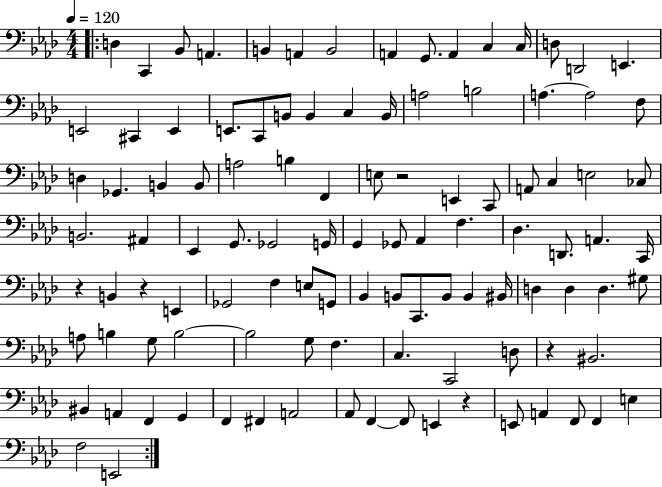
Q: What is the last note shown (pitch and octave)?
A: E2